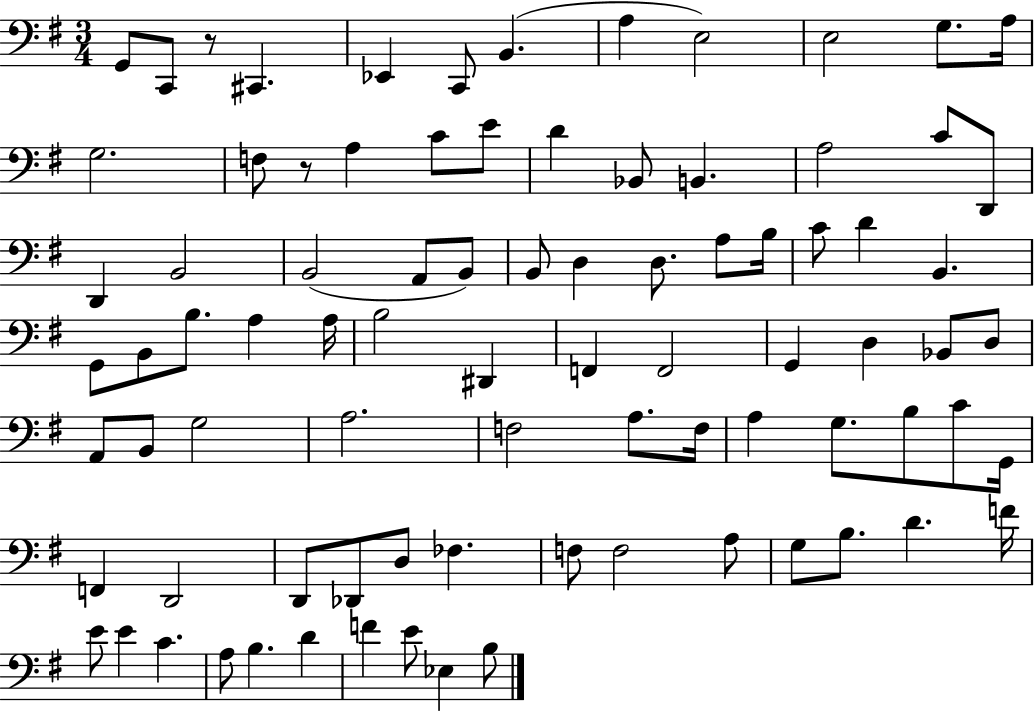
{
  \clef bass
  \numericTimeSignature
  \time 3/4
  \key g \major
  g,8 c,8 r8 cis,4. | ees,4 c,8 b,4.( | a4 e2) | e2 g8. a16 | \break g2. | f8 r8 a4 c'8 e'8 | d'4 bes,8 b,4. | a2 c'8 d,8 | \break d,4 b,2 | b,2( a,8 b,8) | b,8 d4 d8. a8 b16 | c'8 d'4 b,4. | \break g,8 b,8 b8. a4 a16 | b2 dis,4 | f,4 f,2 | g,4 d4 bes,8 d8 | \break a,8 b,8 g2 | a2. | f2 a8. f16 | a4 g8. b8 c'8 g,16 | \break f,4 d,2 | d,8 des,8 d8 fes4. | f8 f2 a8 | g8 b8. d'4. f'16 | \break e'8 e'4 c'4. | a8 b4. d'4 | f'4 e'8 ees4 b8 | \bar "|."
}